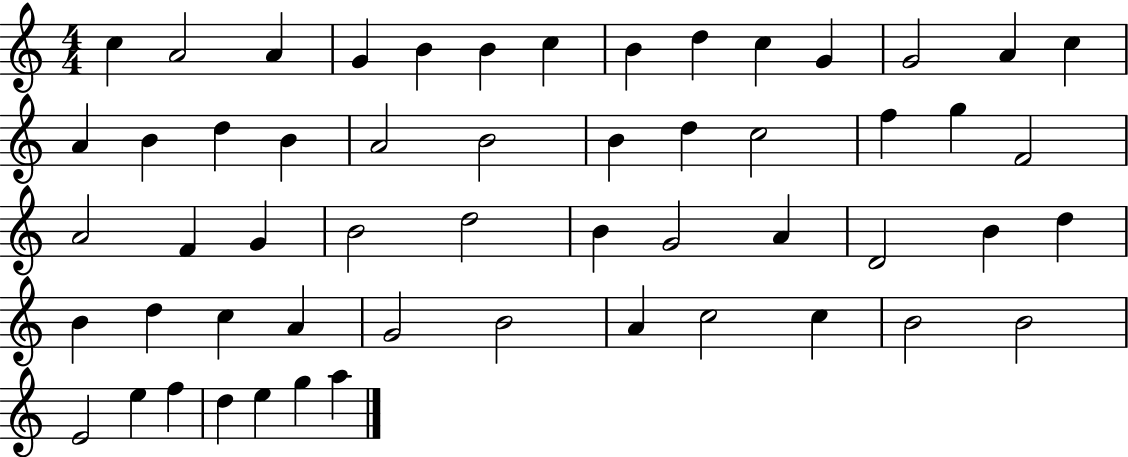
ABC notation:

X:1
T:
M:4/4
L:1/8
K:C
c2 A4 A2 | G2 B2 B2 c2 | B2 d2 c2 G2 | G4 A2 c2 |
A2 B2 d2 B2 | A4 B4 | B2 d2 c4 | f2 g2 F4 |
A4 F2 G2 | B4 d4 | B2 G4 A2 | D4 B2 d2 |
B2 d2 c2 A2 | G4 B4 | A2 c4 c2 | B4 B4 |
E4 e2 f2 | d2 e2 g2 a2 |]